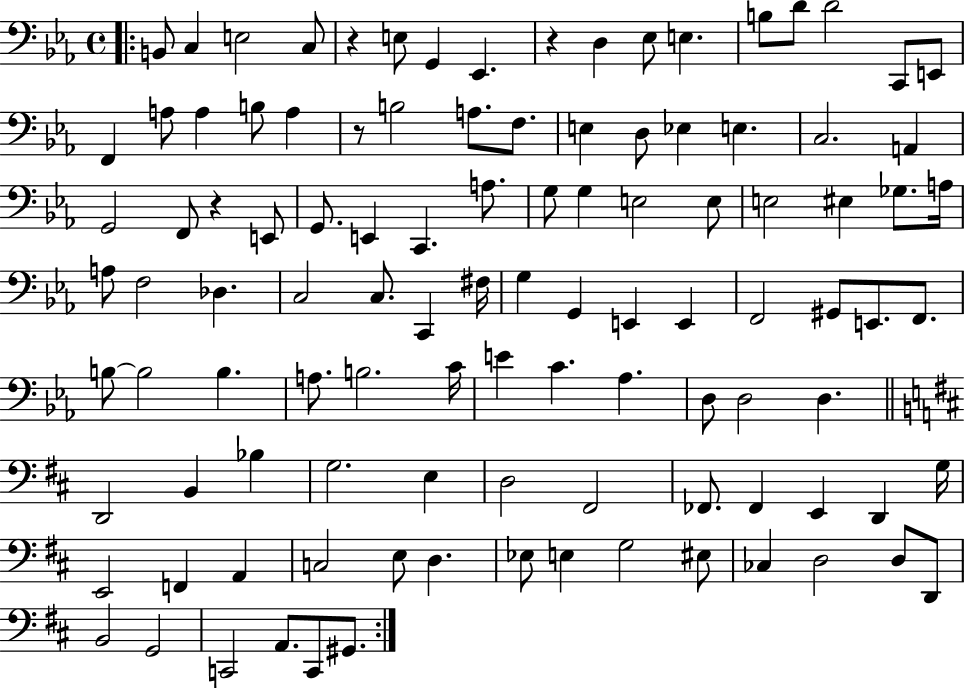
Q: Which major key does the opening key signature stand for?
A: Eb major